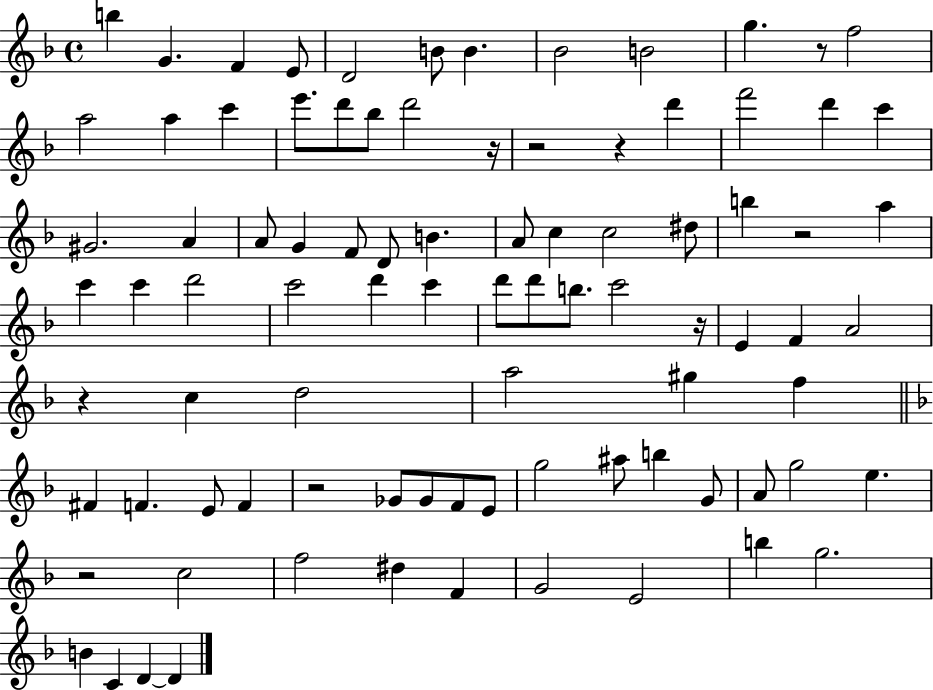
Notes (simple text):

B5/q G4/q. F4/q E4/e D4/h B4/e B4/q. Bb4/h B4/h G5/q. R/e F5/h A5/h A5/q C6/q E6/e. D6/e Bb5/e D6/h R/s R/h R/q D6/q F6/h D6/q C6/q G#4/h. A4/q A4/e G4/q F4/e D4/e B4/q. A4/e C5/q C5/h D#5/e B5/q R/h A5/q C6/q C6/q D6/h C6/h D6/q C6/q D6/e D6/e B5/e. C6/h R/s E4/q F4/q A4/h R/q C5/q D5/h A5/h G#5/q F5/q F#4/q F4/q. E4/e F4/q R/h Gb4/e Gb4/e F4/e E4/e G5/h A#5/e B5/q G4/e A4/e G5/h E5/q. R/h C5/h F5/h D#5/q F4/q G4/h E4/h B5/q G5/h. B4/q C4/q D4/q D4/q